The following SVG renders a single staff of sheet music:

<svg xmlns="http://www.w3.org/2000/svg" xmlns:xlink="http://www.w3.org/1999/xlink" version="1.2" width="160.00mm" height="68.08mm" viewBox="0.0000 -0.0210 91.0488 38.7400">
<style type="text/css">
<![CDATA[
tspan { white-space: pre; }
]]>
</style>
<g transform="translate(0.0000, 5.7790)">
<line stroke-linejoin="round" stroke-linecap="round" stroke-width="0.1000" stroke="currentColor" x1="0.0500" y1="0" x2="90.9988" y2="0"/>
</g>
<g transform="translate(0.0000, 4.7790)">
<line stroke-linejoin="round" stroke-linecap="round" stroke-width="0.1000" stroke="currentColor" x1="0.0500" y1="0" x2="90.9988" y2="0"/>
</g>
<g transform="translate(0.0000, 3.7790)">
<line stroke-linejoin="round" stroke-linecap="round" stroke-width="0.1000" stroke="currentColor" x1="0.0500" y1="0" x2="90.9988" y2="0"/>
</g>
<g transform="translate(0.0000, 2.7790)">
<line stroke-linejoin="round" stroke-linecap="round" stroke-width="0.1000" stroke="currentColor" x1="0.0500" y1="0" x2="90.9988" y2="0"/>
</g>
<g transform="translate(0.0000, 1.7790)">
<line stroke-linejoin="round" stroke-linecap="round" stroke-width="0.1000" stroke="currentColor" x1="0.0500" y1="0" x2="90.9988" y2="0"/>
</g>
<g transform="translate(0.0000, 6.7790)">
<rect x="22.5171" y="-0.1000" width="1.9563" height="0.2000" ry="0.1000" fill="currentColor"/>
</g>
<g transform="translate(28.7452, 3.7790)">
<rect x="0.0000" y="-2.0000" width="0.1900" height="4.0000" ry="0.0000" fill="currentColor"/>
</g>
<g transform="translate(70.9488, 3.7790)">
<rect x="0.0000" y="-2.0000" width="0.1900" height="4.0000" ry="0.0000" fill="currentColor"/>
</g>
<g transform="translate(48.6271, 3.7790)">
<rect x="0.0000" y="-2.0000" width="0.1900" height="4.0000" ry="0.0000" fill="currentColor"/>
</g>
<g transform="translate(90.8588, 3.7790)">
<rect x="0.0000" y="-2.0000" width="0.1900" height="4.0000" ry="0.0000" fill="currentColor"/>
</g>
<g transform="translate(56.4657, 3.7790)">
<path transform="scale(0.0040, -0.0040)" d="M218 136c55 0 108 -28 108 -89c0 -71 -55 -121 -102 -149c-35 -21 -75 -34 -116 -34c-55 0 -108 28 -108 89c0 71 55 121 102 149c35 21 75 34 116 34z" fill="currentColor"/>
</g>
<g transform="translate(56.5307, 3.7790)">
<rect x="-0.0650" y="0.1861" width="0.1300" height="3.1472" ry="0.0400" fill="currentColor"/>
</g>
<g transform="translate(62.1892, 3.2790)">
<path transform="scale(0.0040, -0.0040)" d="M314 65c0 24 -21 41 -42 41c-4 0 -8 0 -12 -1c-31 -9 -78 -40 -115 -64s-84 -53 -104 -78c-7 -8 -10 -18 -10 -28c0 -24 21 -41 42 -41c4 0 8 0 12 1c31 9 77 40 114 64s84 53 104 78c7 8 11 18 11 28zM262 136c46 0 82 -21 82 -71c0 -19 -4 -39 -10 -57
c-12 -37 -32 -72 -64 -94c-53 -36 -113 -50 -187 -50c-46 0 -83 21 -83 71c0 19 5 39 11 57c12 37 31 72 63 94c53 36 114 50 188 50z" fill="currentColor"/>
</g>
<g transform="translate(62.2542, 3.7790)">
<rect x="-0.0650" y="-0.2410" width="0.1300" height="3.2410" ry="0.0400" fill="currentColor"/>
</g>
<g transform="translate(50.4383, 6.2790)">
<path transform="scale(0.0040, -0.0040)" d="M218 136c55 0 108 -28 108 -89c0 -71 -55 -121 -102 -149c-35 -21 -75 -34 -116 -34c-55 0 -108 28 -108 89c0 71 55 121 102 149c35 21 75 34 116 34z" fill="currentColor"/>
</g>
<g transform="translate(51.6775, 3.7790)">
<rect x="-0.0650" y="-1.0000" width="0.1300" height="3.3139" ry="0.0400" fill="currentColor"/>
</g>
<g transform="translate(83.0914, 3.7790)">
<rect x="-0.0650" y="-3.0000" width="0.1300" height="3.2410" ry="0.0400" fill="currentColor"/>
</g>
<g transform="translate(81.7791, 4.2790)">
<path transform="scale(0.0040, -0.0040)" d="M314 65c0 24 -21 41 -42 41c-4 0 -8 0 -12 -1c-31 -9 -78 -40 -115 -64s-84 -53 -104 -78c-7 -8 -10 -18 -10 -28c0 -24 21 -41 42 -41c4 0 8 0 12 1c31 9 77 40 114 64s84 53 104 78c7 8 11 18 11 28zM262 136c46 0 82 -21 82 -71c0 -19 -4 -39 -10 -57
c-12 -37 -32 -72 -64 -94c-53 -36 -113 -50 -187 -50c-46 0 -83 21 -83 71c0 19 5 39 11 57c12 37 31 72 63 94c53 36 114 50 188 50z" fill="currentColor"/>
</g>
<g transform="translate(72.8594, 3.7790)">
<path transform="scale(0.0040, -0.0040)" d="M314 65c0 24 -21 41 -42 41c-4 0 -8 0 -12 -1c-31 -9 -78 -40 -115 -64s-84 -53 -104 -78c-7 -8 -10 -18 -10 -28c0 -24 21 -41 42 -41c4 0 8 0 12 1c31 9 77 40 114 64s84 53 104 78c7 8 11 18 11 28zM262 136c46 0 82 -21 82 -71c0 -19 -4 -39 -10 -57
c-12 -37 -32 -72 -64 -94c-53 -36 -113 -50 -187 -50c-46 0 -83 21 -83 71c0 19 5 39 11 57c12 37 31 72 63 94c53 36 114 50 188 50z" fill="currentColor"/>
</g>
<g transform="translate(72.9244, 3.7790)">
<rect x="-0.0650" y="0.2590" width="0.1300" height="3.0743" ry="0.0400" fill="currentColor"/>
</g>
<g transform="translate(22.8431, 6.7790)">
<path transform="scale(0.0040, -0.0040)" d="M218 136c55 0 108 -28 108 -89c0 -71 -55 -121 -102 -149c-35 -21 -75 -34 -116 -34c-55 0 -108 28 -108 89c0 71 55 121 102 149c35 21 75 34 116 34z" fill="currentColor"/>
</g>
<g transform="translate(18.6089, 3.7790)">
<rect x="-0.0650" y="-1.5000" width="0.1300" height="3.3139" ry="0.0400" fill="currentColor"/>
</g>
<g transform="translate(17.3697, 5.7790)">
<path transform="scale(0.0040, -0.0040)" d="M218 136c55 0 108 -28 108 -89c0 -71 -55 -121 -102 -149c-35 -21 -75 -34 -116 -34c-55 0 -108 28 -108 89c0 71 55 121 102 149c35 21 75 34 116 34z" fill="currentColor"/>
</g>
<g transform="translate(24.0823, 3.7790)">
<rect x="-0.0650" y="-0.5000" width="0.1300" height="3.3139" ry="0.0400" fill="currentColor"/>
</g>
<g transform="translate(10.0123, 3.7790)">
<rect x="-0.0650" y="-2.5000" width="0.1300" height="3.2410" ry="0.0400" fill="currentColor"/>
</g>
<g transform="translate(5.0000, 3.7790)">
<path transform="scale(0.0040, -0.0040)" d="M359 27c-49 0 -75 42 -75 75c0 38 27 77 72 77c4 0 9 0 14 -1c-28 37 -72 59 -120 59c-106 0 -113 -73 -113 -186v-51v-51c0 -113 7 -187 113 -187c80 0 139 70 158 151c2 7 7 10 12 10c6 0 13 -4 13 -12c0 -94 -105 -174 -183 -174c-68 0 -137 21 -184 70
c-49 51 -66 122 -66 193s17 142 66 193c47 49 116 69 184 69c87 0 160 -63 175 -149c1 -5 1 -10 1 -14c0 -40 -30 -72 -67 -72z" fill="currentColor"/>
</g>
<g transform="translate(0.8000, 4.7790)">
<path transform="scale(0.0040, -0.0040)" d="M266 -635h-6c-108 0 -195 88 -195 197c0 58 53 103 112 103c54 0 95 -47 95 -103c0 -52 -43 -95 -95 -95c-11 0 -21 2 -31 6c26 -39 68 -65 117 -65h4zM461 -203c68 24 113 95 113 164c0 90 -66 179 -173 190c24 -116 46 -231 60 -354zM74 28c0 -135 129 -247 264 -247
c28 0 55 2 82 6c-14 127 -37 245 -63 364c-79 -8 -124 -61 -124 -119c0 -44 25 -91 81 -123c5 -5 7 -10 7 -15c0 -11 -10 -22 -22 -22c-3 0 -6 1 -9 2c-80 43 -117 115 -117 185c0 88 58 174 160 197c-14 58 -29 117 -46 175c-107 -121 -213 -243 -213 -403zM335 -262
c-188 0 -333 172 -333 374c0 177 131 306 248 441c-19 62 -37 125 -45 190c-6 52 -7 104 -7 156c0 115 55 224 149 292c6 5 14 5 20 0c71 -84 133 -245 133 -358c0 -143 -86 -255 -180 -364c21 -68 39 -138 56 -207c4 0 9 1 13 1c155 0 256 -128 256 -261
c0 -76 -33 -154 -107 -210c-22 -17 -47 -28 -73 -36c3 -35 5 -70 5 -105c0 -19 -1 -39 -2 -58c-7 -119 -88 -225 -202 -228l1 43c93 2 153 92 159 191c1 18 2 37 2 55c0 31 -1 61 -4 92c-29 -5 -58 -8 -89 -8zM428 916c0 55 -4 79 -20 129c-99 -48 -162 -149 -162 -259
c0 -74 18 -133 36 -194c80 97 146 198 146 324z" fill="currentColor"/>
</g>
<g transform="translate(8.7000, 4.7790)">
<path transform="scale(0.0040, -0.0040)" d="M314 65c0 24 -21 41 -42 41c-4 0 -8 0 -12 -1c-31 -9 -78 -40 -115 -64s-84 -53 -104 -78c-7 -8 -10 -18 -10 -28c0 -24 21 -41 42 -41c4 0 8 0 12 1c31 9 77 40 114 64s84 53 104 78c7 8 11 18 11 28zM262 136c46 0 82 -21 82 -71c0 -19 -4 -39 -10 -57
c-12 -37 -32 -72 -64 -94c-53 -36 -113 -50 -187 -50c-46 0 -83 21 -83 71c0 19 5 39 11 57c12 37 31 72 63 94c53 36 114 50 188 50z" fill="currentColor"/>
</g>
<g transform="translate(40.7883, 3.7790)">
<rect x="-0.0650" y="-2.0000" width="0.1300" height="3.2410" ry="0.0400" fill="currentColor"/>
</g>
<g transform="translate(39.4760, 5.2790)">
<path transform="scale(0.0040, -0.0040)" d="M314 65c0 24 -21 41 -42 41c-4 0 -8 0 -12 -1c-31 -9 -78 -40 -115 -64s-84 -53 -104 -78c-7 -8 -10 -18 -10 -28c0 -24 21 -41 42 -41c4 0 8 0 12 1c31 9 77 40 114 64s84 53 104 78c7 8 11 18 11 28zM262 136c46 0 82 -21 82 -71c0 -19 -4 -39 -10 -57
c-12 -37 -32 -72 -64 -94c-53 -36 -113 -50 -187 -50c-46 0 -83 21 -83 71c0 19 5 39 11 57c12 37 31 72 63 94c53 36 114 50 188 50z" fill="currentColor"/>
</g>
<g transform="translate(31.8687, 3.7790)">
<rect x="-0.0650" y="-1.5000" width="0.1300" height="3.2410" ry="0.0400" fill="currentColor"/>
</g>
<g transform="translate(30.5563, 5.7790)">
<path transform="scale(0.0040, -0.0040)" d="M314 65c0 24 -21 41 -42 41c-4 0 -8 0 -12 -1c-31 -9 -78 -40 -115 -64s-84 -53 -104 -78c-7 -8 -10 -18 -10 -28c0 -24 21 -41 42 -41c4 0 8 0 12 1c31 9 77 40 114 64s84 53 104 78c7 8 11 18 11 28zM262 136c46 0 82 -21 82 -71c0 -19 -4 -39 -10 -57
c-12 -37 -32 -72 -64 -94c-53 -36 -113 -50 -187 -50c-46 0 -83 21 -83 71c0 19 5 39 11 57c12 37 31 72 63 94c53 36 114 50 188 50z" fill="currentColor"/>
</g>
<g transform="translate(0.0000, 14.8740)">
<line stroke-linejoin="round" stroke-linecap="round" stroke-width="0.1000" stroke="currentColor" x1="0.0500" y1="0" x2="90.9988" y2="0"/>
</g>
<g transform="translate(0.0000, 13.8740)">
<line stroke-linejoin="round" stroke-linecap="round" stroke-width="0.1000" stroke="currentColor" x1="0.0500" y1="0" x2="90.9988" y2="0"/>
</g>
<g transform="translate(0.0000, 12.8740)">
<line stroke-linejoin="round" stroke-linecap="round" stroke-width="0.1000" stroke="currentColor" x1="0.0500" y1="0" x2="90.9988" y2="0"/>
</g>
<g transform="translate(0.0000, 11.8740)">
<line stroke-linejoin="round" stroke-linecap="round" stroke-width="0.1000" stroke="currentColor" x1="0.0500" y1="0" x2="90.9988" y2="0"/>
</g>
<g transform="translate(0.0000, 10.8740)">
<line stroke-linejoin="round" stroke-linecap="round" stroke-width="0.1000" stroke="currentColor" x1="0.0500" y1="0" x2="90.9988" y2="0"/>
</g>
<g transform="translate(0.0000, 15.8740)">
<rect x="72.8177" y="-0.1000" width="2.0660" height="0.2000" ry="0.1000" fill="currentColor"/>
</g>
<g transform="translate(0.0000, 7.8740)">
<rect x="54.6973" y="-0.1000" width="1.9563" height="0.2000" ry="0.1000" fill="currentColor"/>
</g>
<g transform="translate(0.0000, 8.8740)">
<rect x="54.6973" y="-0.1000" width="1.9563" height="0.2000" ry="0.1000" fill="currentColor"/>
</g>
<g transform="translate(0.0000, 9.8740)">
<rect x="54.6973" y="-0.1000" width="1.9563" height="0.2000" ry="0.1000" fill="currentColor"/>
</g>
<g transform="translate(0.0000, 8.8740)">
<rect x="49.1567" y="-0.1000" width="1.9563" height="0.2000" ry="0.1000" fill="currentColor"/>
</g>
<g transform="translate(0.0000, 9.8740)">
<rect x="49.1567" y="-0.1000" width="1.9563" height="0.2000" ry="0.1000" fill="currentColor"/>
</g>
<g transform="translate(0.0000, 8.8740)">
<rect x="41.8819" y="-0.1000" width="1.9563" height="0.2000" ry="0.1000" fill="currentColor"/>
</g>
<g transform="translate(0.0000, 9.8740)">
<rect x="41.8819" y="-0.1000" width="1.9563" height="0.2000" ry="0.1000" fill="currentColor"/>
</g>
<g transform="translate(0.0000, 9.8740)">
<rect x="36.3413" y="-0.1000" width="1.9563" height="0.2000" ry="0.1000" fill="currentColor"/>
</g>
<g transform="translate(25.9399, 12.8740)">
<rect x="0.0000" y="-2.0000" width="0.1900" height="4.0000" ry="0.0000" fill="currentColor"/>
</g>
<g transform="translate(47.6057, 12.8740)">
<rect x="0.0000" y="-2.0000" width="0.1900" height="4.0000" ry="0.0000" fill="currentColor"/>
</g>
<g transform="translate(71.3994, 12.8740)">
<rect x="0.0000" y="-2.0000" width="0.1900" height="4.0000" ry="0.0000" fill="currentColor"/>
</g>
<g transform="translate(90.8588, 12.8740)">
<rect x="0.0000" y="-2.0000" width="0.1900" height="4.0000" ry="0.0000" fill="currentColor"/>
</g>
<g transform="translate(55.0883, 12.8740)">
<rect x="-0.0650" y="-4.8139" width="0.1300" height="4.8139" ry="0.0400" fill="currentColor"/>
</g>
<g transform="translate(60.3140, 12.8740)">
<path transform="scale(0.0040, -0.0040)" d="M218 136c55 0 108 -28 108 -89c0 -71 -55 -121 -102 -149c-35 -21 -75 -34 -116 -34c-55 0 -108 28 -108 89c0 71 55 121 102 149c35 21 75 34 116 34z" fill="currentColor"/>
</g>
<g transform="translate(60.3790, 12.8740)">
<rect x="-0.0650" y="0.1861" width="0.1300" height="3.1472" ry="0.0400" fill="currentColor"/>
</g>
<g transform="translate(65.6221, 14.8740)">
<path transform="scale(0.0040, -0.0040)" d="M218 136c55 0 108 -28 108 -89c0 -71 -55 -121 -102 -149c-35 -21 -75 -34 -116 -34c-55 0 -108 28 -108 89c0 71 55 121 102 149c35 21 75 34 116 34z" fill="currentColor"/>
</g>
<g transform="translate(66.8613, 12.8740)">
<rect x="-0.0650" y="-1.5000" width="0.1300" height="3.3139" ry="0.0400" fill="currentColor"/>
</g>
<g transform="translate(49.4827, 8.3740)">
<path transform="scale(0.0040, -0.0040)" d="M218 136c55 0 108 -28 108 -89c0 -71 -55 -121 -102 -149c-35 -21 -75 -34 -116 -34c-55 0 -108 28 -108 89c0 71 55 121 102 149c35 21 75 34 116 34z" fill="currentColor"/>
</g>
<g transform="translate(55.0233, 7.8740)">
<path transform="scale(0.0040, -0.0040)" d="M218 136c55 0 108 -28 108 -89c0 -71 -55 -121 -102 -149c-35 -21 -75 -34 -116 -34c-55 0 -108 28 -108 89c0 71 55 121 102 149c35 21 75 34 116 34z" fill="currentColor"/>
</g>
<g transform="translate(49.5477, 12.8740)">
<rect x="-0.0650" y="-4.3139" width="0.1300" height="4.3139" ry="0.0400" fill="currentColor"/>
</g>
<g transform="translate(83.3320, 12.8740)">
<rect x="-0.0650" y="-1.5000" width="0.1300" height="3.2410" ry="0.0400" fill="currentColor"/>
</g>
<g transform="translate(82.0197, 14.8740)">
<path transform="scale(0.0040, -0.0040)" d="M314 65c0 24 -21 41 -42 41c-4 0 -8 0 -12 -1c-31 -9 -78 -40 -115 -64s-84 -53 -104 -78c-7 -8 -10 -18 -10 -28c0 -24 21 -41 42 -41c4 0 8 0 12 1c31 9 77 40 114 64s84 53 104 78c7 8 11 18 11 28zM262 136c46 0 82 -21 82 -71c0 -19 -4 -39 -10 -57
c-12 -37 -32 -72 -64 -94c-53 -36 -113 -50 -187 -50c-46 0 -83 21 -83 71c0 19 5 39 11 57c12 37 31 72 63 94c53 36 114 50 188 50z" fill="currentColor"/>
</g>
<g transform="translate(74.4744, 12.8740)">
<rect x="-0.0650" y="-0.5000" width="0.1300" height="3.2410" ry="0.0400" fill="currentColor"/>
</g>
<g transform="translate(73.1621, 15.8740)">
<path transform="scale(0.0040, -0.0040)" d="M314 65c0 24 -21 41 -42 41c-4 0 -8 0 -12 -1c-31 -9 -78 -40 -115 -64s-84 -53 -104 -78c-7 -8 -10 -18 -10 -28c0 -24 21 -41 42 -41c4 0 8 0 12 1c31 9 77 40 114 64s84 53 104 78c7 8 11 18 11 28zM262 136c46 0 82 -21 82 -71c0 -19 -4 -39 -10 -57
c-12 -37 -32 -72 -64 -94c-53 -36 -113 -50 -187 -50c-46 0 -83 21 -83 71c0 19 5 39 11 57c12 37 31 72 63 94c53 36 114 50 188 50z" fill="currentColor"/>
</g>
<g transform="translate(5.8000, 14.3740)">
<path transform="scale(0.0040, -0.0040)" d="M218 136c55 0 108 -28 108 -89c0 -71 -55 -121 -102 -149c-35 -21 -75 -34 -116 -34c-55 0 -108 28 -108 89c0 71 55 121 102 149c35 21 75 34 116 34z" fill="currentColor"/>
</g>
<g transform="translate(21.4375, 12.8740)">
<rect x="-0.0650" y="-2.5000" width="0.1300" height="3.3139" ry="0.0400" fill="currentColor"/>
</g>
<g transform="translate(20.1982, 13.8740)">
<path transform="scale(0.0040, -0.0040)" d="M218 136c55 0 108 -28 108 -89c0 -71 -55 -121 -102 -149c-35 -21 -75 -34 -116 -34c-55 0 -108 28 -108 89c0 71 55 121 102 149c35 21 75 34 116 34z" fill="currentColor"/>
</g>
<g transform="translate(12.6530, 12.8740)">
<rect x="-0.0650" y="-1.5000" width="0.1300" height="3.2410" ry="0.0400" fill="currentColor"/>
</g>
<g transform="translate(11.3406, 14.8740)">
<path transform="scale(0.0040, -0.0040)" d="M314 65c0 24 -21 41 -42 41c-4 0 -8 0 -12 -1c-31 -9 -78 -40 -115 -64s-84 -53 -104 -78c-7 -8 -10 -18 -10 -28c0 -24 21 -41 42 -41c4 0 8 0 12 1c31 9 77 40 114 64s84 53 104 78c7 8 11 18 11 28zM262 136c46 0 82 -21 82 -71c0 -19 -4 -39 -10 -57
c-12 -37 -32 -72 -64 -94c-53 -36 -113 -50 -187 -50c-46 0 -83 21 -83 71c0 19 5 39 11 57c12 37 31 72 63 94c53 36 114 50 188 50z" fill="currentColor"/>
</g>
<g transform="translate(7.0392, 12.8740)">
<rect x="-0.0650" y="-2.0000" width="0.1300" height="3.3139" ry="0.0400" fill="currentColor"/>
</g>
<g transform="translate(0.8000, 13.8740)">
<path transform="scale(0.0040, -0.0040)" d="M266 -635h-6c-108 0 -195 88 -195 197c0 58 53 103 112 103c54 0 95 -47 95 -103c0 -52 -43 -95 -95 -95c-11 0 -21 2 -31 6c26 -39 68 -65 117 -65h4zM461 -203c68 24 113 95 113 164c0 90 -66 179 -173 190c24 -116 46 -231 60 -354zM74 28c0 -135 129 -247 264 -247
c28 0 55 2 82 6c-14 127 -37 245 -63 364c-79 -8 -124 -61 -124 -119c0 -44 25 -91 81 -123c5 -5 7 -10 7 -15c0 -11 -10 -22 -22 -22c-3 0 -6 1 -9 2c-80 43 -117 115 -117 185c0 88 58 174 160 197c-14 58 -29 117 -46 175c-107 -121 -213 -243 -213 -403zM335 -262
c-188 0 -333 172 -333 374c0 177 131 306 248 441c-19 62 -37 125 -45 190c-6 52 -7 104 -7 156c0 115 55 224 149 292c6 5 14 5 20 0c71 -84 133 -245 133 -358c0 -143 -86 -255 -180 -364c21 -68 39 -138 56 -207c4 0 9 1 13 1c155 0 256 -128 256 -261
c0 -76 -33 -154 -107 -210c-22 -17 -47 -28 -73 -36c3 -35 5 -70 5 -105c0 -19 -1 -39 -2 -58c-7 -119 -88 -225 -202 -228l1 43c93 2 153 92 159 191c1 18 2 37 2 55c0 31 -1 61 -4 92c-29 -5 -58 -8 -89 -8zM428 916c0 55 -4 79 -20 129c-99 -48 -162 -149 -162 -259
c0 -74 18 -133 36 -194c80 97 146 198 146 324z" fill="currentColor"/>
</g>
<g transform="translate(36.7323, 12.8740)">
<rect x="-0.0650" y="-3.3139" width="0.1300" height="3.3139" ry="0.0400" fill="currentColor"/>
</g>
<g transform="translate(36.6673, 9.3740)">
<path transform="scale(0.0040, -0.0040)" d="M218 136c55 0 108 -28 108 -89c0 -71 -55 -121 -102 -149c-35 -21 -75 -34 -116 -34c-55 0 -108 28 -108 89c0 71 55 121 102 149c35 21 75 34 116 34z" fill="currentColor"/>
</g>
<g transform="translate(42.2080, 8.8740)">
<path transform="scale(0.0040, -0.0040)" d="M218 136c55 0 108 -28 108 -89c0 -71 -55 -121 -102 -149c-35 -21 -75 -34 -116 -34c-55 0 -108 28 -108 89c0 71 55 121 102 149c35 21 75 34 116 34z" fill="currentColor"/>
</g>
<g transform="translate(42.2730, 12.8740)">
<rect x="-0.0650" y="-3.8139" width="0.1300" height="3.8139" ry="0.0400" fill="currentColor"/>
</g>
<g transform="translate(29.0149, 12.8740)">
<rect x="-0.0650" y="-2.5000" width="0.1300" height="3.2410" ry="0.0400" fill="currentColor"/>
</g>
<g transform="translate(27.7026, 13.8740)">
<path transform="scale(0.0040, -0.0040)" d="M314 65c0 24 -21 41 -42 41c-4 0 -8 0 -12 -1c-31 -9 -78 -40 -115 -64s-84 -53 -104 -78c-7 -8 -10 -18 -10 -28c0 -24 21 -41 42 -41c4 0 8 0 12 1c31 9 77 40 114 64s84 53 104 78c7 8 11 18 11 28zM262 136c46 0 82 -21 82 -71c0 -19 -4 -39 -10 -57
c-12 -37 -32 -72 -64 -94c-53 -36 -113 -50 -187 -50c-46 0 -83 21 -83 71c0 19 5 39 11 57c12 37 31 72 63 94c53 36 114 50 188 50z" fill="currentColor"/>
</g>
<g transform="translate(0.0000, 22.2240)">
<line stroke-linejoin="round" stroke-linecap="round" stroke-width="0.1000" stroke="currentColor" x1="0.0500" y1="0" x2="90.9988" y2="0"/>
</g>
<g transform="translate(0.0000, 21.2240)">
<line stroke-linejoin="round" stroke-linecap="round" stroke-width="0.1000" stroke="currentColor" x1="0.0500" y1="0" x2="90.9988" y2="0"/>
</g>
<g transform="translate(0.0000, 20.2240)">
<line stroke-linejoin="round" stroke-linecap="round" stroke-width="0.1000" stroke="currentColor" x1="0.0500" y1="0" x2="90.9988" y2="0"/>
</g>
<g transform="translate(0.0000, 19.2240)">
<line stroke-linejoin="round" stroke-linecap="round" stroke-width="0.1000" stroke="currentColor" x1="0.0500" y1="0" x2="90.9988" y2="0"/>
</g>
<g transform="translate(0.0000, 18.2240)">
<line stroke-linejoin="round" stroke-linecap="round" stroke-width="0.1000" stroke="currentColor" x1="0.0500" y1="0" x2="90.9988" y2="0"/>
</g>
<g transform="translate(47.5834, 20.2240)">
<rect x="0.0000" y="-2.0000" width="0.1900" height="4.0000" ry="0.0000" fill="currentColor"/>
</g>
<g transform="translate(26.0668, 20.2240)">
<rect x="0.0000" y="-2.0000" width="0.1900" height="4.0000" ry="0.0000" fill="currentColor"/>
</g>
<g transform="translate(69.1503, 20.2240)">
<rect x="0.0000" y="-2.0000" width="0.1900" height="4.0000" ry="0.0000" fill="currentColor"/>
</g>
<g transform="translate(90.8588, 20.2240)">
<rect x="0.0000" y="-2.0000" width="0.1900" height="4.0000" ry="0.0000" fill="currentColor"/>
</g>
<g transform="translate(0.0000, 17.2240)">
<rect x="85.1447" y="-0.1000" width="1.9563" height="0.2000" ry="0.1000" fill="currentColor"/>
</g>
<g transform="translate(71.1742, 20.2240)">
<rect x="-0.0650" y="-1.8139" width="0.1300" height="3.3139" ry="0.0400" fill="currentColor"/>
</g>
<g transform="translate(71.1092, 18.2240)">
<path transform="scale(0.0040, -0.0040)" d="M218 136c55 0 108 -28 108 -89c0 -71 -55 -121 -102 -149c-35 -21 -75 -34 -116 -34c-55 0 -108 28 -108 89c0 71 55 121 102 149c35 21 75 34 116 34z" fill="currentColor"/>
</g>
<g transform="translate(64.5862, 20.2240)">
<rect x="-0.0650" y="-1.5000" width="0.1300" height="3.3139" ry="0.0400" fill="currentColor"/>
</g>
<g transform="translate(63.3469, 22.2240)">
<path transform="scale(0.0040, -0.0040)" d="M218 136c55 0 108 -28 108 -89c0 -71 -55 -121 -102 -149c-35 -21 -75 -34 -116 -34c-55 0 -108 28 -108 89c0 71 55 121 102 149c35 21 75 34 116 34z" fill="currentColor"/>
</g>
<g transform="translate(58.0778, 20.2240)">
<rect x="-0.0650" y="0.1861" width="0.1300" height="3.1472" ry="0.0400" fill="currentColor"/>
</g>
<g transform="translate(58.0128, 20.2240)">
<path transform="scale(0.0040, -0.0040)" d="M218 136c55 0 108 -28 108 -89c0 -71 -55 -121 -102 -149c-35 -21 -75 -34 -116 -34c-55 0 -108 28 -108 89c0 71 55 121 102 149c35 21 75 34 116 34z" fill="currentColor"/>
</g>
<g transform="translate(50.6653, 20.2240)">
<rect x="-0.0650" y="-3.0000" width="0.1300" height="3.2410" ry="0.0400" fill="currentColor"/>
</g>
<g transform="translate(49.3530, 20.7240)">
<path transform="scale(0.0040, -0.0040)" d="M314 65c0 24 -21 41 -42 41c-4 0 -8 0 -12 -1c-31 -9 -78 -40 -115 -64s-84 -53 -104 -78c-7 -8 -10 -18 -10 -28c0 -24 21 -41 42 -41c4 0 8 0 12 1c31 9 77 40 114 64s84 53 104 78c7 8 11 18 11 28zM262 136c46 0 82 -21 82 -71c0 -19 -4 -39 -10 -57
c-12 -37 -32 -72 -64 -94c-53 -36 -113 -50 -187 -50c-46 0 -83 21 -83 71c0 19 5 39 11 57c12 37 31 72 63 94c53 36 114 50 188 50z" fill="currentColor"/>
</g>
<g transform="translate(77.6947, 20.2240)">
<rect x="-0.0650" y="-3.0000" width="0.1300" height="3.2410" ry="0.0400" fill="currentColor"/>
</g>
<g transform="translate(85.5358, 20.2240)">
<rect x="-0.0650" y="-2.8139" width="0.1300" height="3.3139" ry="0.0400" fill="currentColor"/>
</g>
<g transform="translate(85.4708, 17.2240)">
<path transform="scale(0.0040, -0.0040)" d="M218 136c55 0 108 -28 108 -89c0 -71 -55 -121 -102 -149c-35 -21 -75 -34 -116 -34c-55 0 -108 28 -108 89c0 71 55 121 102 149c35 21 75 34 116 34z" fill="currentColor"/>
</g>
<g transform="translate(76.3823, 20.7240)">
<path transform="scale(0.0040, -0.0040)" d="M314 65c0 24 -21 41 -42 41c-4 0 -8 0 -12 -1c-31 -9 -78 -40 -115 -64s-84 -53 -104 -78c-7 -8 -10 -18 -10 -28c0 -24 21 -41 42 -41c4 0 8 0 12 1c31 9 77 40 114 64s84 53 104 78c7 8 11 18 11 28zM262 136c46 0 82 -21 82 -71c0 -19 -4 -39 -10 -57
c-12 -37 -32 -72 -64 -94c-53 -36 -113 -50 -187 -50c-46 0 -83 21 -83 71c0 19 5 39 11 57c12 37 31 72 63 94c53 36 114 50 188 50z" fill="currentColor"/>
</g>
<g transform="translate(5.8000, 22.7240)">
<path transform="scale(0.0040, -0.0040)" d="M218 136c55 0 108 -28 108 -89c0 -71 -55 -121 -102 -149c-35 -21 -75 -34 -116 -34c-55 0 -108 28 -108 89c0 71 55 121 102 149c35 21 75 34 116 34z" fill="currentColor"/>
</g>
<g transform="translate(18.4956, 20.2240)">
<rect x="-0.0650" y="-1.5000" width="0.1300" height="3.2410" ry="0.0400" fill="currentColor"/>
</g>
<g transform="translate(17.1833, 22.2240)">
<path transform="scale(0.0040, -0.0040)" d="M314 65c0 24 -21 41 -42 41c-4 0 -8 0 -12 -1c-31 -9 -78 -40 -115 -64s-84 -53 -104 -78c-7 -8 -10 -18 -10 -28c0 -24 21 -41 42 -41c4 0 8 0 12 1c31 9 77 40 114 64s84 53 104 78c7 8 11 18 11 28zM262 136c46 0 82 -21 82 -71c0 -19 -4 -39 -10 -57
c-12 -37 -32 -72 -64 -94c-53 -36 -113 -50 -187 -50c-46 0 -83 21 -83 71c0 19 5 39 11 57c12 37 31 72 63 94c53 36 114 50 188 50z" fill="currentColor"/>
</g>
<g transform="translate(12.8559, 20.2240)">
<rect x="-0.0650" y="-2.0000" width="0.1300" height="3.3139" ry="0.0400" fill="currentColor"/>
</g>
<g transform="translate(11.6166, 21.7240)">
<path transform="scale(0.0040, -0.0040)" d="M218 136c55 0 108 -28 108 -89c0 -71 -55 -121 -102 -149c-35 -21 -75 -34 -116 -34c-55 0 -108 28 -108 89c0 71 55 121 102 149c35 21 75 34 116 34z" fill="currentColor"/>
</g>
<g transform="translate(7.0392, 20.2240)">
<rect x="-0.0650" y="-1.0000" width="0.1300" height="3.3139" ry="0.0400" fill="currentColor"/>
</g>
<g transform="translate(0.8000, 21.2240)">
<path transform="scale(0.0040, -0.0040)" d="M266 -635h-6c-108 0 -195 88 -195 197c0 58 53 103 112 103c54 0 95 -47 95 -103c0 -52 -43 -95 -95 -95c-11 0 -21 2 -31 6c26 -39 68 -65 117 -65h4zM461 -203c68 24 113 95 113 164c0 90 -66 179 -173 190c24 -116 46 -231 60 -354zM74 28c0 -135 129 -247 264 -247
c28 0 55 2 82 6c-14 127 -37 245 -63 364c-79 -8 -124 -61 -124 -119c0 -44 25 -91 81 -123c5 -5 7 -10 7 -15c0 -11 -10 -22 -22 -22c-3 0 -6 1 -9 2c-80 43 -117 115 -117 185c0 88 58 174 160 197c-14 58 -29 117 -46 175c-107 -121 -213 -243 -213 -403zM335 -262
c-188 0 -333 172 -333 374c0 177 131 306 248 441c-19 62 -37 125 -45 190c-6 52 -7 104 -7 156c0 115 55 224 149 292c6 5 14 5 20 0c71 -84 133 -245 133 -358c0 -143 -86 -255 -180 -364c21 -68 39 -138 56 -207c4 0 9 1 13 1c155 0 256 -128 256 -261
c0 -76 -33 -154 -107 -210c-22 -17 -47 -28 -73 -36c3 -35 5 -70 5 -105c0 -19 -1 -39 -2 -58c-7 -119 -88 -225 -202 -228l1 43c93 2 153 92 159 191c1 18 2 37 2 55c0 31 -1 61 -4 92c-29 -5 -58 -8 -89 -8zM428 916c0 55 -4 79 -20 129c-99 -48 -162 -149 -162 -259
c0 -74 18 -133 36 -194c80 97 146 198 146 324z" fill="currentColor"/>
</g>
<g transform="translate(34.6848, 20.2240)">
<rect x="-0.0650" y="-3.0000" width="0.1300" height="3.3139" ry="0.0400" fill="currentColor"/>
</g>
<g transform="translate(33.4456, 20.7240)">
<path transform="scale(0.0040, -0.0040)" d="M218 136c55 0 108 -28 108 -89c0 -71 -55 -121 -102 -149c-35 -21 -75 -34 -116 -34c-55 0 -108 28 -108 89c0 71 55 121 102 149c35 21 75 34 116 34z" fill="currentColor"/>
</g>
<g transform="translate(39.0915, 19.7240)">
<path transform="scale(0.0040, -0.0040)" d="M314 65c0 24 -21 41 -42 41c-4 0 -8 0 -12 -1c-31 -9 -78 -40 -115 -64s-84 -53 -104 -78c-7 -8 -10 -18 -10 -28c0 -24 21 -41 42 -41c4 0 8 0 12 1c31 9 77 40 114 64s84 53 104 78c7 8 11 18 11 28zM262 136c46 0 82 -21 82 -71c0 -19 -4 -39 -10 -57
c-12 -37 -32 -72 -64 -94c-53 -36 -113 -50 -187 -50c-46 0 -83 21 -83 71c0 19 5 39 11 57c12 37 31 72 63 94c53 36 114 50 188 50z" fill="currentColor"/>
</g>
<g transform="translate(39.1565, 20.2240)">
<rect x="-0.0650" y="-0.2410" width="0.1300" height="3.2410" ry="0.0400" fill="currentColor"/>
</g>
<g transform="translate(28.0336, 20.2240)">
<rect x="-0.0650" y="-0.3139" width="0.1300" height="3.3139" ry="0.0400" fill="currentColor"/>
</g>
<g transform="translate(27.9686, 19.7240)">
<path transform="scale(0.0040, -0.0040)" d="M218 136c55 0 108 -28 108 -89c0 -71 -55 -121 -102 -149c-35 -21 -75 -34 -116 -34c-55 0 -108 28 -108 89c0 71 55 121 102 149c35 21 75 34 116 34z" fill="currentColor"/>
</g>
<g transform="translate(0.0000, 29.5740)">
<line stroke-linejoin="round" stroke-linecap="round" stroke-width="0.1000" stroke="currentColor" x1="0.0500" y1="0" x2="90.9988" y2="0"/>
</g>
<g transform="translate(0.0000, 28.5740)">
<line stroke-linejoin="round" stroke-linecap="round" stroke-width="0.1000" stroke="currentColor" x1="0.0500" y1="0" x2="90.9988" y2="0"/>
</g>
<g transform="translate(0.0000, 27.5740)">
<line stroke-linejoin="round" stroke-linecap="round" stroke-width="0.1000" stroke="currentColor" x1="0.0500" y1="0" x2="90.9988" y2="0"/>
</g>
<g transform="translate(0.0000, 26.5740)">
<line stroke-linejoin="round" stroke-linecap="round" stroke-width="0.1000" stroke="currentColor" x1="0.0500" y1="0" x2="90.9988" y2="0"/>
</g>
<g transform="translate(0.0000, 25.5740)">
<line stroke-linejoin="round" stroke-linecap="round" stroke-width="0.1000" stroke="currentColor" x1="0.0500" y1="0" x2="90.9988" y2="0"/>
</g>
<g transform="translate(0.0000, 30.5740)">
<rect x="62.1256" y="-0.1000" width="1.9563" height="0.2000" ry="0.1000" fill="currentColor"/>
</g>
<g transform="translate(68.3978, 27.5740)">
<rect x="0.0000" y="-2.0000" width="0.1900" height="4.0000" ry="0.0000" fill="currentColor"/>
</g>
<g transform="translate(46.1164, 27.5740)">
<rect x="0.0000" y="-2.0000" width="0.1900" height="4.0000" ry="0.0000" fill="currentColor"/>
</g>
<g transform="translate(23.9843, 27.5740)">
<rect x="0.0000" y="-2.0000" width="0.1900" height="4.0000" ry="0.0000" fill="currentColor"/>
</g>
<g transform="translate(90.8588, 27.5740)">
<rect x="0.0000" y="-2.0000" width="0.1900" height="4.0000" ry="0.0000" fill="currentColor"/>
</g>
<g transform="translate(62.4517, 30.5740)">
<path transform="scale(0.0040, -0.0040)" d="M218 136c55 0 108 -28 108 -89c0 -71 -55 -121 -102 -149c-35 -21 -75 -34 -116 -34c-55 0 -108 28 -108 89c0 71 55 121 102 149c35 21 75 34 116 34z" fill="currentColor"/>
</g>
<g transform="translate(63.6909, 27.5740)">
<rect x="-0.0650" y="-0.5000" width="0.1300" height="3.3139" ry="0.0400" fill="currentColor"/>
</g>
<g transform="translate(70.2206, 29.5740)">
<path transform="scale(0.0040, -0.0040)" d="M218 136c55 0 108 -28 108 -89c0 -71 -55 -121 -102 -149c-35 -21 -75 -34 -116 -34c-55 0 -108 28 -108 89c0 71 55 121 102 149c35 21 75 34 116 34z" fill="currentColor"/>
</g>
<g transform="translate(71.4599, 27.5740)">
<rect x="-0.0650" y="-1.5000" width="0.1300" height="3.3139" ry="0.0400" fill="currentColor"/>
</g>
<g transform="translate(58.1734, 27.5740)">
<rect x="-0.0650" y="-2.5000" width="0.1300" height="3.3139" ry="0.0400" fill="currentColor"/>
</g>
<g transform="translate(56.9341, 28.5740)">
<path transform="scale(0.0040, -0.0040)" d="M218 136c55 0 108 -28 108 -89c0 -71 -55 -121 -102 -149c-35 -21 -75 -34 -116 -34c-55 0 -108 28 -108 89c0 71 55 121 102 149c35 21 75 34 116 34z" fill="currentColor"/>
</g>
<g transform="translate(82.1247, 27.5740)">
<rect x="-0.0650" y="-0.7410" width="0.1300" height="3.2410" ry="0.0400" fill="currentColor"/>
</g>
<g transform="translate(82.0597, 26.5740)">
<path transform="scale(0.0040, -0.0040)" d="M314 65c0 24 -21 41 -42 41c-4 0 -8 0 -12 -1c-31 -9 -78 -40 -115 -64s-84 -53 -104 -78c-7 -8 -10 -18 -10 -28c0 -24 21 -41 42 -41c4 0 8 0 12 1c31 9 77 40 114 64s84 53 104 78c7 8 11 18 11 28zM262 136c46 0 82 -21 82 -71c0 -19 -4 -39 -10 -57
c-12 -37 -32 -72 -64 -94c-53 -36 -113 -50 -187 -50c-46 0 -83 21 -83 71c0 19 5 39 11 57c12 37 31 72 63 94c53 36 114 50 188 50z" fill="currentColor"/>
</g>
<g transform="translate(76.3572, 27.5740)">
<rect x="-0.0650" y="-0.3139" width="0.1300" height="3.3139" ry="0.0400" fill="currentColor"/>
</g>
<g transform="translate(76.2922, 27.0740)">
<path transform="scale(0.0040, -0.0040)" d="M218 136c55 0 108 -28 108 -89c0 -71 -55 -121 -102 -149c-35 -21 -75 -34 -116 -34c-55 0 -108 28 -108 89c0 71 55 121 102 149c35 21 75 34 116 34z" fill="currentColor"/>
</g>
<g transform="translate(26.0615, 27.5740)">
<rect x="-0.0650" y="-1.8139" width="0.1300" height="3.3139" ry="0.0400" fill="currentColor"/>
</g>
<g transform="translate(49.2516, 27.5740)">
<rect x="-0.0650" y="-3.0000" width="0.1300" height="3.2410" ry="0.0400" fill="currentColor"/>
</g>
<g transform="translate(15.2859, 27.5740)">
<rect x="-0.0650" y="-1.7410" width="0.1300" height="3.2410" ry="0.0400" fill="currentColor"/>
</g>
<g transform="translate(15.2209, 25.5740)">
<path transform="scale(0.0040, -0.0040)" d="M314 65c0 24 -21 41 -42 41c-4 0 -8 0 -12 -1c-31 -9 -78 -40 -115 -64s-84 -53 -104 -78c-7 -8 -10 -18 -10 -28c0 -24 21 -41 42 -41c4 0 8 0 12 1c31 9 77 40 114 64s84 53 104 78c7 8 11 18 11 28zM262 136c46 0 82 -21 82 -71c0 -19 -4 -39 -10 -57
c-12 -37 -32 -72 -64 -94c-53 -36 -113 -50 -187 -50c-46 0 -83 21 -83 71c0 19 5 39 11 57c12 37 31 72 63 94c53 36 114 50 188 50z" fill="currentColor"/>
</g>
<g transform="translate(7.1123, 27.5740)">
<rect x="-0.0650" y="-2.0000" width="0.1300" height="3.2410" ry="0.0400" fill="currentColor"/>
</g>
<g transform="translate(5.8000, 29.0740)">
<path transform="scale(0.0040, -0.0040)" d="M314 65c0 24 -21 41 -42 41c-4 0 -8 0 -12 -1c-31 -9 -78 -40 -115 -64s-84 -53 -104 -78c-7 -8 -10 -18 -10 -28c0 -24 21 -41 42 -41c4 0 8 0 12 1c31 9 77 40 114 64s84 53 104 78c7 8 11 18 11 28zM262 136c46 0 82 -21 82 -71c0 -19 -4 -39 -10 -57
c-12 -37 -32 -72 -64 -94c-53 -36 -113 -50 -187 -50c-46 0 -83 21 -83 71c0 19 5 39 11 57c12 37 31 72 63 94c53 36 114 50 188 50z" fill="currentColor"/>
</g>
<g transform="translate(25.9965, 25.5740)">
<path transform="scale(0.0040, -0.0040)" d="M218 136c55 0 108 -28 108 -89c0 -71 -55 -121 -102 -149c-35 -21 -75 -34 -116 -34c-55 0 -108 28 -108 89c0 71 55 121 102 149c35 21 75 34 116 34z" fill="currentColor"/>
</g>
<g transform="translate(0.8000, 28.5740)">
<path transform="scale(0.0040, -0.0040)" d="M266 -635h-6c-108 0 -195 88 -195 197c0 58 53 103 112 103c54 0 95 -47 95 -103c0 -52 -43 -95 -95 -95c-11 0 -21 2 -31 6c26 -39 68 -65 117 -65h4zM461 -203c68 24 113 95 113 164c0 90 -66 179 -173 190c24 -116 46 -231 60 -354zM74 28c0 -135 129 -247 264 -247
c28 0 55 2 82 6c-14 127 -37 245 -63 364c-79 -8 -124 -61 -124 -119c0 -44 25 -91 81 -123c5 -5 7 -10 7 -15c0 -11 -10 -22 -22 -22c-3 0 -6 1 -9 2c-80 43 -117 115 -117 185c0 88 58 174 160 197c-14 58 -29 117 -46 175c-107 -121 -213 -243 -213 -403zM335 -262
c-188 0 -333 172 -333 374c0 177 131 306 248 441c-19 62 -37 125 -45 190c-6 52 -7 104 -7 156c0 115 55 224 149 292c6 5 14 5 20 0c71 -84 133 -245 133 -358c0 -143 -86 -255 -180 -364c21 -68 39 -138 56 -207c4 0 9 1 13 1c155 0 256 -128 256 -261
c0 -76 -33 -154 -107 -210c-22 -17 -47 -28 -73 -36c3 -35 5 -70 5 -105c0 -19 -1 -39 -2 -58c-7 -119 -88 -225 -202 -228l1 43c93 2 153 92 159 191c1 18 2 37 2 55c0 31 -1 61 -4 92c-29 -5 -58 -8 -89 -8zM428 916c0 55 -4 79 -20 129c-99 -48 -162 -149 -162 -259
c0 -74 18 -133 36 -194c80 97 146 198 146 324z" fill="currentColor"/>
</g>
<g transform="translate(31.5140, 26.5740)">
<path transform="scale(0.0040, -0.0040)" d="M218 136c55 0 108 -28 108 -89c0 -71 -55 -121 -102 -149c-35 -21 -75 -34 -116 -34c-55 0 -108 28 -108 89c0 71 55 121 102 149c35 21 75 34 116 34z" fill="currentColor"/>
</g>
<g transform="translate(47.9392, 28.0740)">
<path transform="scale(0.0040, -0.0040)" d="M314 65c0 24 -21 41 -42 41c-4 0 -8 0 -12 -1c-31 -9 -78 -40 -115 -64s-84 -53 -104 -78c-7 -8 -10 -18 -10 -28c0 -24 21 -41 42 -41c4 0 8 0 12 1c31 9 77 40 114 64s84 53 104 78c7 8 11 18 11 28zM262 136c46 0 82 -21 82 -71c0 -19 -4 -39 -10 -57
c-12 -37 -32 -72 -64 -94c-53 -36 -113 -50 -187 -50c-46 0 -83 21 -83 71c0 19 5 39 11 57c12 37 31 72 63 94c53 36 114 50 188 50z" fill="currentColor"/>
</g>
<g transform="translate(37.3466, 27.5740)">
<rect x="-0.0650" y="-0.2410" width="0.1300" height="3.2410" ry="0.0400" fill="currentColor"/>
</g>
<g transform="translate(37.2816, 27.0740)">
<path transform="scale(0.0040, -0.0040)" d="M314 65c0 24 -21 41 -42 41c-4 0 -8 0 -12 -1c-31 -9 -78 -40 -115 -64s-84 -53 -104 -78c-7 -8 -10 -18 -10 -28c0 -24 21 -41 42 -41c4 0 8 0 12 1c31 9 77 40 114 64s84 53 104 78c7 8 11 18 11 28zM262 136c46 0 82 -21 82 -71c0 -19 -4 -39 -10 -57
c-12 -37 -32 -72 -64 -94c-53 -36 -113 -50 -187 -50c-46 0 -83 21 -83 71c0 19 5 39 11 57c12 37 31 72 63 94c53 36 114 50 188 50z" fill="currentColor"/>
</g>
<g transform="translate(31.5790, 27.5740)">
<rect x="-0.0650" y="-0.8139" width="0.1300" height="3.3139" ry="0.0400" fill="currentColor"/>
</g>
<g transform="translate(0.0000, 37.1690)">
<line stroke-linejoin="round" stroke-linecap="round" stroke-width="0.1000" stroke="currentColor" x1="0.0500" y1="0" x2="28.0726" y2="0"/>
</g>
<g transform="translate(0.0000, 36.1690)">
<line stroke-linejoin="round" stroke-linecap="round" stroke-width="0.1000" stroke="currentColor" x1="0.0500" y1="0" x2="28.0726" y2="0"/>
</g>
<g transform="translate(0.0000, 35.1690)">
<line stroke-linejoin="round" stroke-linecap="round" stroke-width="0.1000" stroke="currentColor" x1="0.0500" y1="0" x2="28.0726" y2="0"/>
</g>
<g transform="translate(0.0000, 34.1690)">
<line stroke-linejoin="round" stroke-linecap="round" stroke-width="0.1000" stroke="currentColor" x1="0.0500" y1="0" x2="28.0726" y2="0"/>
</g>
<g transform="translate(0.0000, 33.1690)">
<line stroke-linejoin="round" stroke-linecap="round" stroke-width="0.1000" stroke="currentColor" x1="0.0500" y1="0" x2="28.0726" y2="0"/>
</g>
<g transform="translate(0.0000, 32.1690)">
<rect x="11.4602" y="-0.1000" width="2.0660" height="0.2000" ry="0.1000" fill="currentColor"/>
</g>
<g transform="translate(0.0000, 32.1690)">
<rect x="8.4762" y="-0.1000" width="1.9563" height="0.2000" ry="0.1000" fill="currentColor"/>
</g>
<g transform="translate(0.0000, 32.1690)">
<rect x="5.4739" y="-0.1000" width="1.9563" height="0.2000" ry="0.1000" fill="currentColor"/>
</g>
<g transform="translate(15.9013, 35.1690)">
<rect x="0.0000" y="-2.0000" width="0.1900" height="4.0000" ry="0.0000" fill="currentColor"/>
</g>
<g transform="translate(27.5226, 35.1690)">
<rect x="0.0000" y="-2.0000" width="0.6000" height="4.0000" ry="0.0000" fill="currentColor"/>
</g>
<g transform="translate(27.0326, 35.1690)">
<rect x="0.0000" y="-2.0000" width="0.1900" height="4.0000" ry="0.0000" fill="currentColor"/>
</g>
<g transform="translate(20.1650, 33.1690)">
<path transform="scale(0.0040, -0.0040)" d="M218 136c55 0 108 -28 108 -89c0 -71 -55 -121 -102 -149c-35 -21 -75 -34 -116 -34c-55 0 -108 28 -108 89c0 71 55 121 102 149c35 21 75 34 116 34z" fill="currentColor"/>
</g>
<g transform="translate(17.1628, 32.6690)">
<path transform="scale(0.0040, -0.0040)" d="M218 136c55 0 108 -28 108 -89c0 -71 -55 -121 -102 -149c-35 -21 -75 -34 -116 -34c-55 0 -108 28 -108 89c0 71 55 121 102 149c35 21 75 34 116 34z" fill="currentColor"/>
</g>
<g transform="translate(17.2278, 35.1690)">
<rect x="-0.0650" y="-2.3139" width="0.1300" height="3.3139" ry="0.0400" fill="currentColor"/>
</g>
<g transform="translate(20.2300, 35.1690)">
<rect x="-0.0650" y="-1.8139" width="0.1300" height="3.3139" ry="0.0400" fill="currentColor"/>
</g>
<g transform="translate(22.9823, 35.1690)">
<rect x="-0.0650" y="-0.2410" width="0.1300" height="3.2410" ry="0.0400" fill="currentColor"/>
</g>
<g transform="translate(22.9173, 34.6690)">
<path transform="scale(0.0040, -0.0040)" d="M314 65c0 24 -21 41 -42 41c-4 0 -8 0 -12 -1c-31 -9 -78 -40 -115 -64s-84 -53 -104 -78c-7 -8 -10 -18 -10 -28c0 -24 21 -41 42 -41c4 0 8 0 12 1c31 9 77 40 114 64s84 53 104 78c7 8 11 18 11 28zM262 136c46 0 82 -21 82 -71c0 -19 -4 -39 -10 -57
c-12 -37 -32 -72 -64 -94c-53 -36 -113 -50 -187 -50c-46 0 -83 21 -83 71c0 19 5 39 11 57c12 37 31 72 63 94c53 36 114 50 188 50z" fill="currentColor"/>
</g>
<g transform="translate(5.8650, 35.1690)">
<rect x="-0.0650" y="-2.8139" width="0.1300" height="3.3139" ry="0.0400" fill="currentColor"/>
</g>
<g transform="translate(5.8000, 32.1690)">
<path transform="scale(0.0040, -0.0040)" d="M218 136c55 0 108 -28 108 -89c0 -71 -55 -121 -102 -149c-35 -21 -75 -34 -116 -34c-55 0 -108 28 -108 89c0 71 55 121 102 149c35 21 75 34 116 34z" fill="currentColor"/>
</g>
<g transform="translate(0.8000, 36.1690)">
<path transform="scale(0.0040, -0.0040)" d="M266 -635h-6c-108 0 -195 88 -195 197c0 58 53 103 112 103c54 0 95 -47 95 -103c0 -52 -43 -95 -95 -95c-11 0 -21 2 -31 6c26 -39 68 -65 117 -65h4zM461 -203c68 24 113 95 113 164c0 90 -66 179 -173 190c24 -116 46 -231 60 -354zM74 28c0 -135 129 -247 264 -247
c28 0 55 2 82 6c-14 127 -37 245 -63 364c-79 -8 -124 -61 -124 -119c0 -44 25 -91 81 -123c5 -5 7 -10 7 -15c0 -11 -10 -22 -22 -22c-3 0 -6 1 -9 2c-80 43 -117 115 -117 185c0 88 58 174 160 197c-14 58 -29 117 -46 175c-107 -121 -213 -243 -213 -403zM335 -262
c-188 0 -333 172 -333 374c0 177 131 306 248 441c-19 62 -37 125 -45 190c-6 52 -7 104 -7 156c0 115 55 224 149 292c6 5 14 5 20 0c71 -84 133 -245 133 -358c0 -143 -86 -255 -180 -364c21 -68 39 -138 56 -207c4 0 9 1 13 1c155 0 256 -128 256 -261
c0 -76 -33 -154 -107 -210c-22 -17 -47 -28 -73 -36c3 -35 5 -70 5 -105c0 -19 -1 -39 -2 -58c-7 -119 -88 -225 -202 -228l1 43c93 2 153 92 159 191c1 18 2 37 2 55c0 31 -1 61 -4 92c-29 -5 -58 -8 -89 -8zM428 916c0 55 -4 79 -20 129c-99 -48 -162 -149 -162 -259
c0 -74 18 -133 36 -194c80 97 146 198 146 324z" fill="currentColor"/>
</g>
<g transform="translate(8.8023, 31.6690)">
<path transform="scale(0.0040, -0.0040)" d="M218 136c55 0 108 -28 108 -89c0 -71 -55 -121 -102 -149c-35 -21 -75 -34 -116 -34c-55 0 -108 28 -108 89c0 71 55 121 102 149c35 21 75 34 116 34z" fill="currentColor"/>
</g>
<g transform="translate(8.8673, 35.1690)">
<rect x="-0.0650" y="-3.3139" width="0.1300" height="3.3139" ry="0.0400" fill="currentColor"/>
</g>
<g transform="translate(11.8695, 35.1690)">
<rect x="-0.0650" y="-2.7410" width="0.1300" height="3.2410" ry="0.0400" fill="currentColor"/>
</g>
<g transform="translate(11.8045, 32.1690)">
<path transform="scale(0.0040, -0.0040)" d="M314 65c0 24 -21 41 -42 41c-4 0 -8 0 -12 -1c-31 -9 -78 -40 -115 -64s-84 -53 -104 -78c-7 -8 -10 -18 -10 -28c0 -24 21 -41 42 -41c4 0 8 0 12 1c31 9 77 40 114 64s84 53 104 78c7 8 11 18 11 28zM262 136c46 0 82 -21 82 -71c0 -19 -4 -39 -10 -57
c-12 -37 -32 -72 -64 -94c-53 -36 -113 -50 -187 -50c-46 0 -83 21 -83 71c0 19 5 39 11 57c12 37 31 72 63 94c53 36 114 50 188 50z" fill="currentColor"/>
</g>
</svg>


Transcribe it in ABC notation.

X:1
T:
M:C
L:1/8
K:C
G4 E2 C2 | E4 F4 | D2 B2 c4 | B4 A4 |
F2 E4 G2 | G4 b2 c'2 | d'2 e'2 B2 E2 | C4 E4 |
D2 F2 E4 | c2 A2 c4 | A4 B2 E2 | f2 A4 a2 |
F4 f4 | f2 d2 c4 | A4 G2 C2 | E2 c2 d4 |
a2 b2 a4 | g2 f2 c4 |]